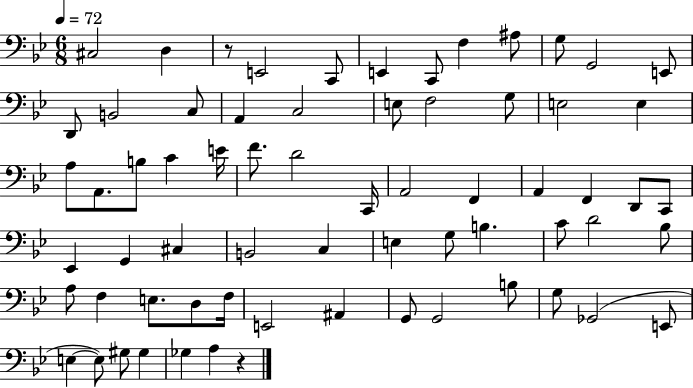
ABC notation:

X:1
T:
M:6/8
L:1/8
Q:1/4=72
K:Bb clef=bass
^C,4 D,2 | z =E,,4 C,, | =E,,2 C,, F,2 ^A, | G, G,,4 =E,, |
D,, =B,,4 C, | A,,2 C,4 | =E, F,4 G, | =E,4 =E,2 |
A, A,,3/2 =B, C2 =E/2 | F3/2 D4 C,,/2 | A,,4 F,,2 | A,,2 F,,2 D,, C,, |
E,,2 G,,2 ^C,2 | =B,,4 C,2 | =E,2 G, =B,3 | C D4 B, |
A, F,2 =E,3/2 D, F,/2 | =E,,4 ^A,,2 | G,, G,,4 =B, | G, (_G,,4 =E,, |
=E,2- =E,) ^G, ^G,2 | _G,2 A,2 z2 |]